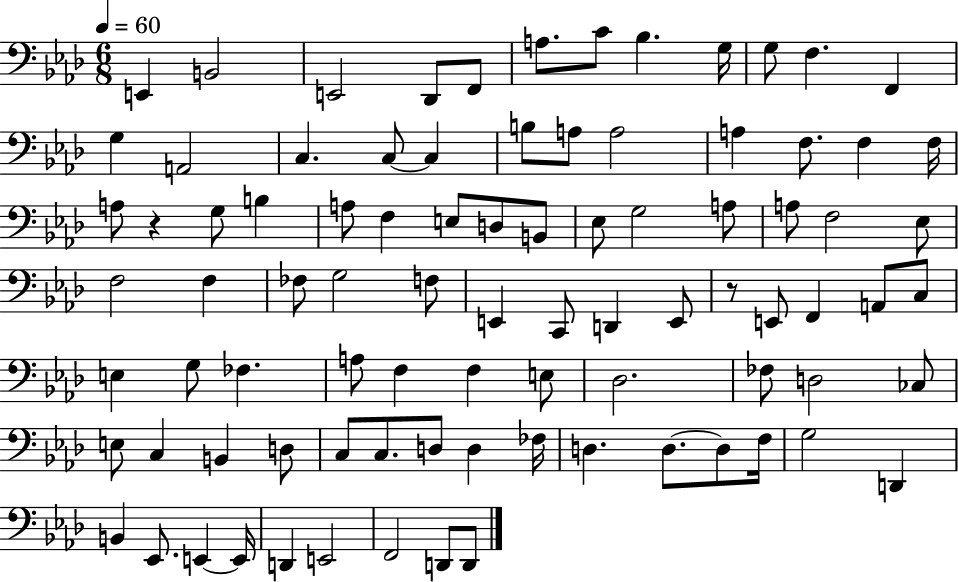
E2/q B2/h E2/h Db2/e F2/e A3/e. C4/e Bb3/q. G3/s G3/e F3/q. F2/q G3/q A2/h C3/q. C3/e C3/q B3/e A3/e A3/h A3/q F3/e. F3/q F3/s A3/e R/q G3/e B3/q A3/e F3/q E3/e D3/e B2/e Eb3/e G3/h A3/e A3/e F3/h Eb3/e F3/h F3/q Fb3/e G3/h F3/e E2/q C2/e D2/q E2/e R/e E2/e F2/q A2/e C3/e E3/q G3/e Fb3/q. A3/e F3/q F3/q E3/e Db3/h. Fb3/e D3/h Cb3/e E3/e C3/q B2/q D3/e C3/e C3/e. D3/e D3/q Fb3/s D3/q. D3/e. D3/e F3/s G3/h D2/q B2/q Eb2/e. E2/q E2/s D2/q E2/h F2/h D2/e D2/e